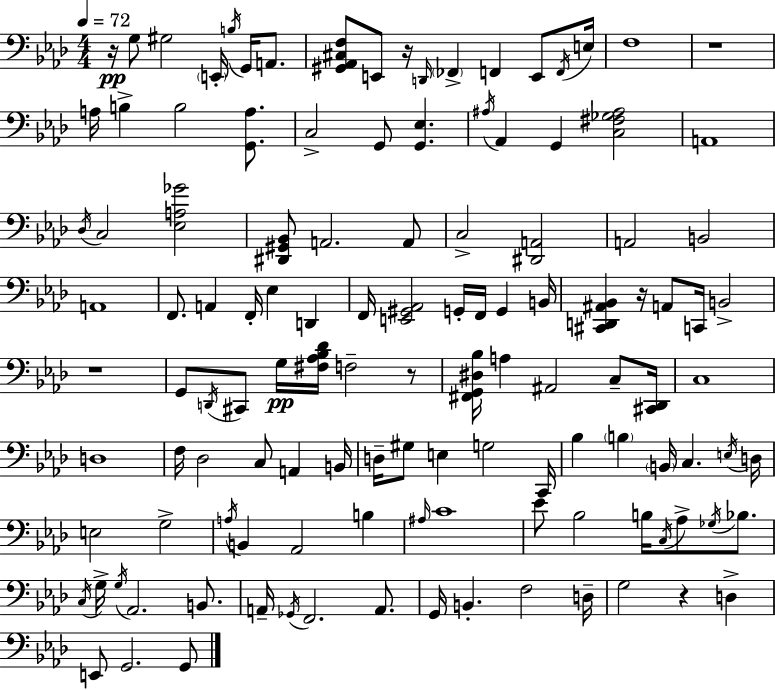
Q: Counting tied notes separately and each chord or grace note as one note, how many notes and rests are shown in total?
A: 122